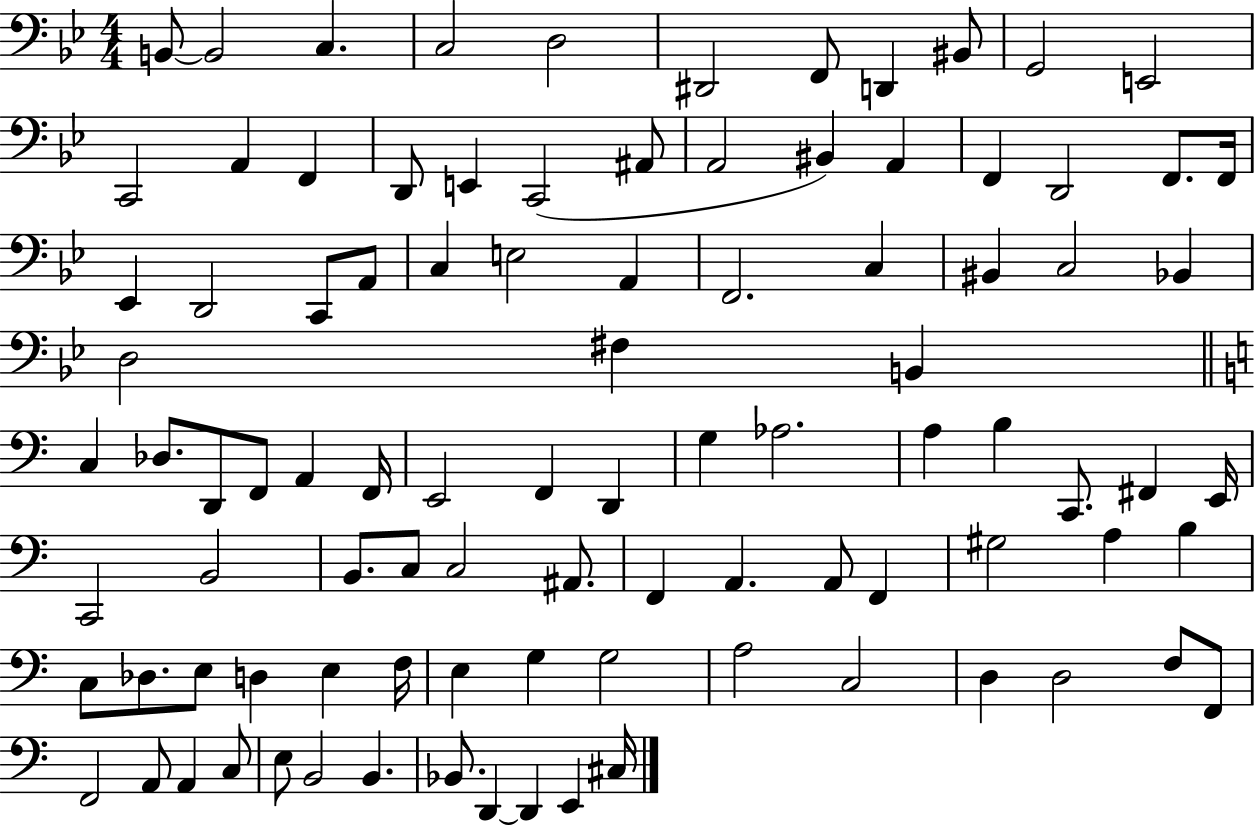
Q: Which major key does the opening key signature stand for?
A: Bb major